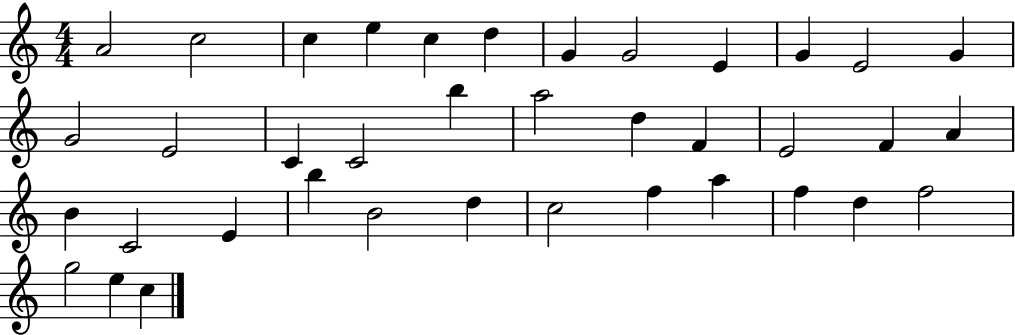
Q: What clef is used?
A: treble